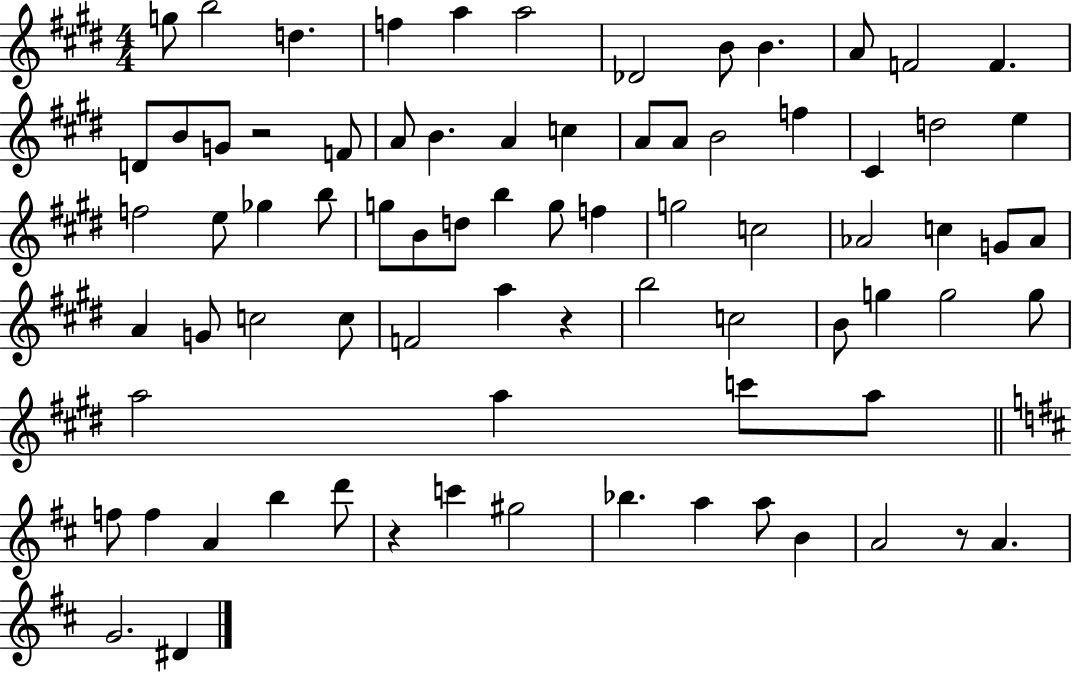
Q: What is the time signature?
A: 4/4